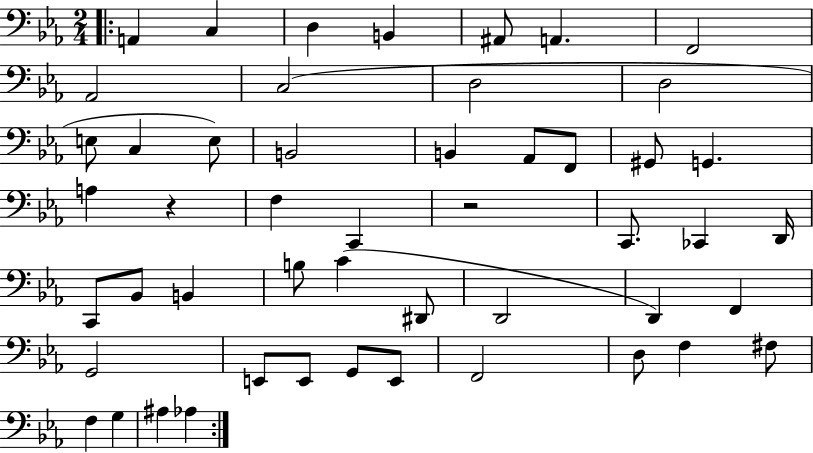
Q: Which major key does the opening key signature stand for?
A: Eb major